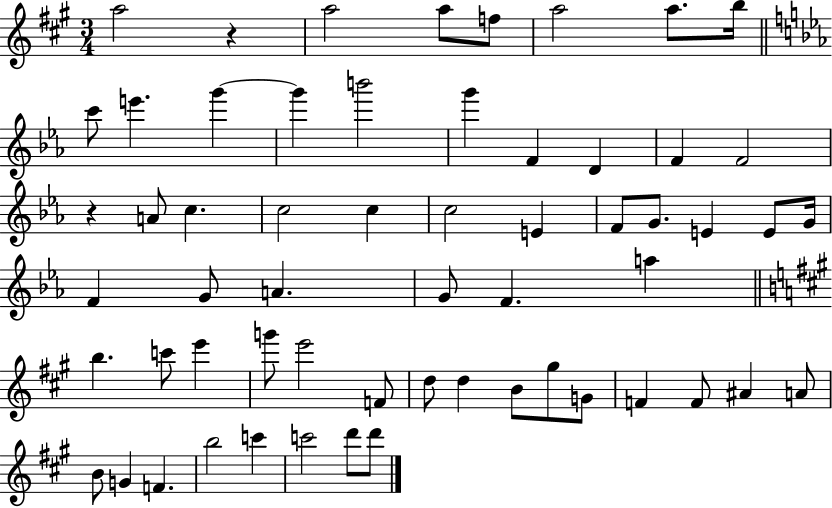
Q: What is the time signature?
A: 3/4